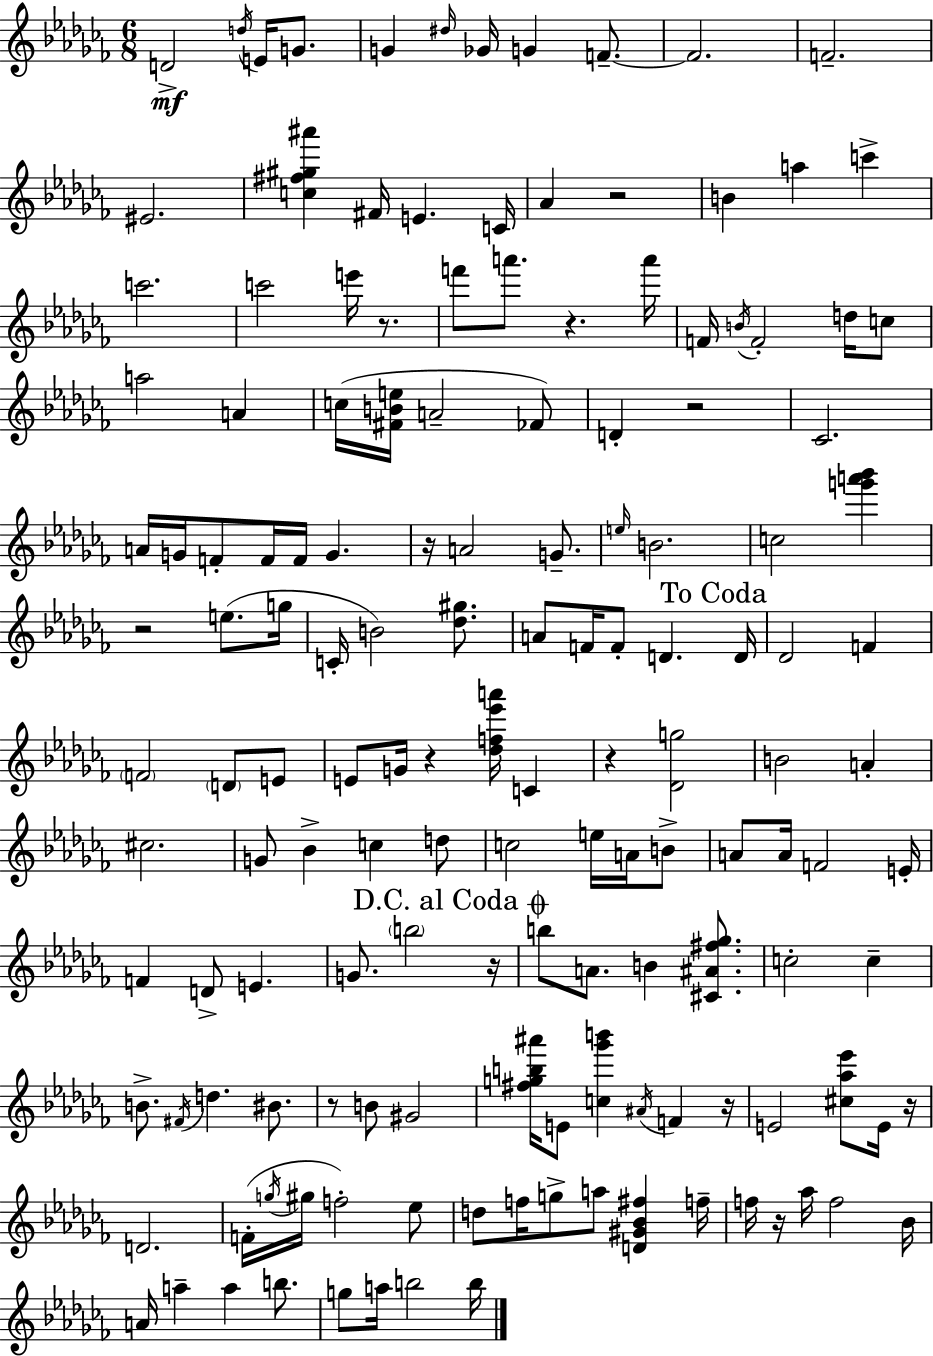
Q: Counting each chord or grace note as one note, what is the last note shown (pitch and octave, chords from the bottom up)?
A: B5